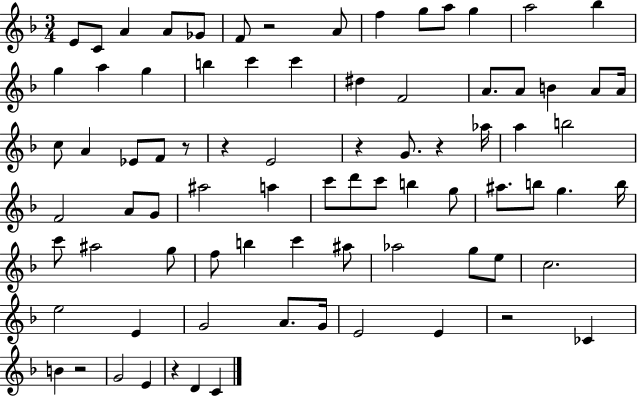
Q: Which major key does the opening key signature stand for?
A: F major